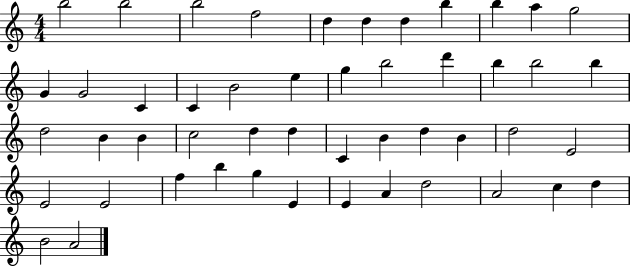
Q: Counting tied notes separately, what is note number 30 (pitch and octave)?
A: C4